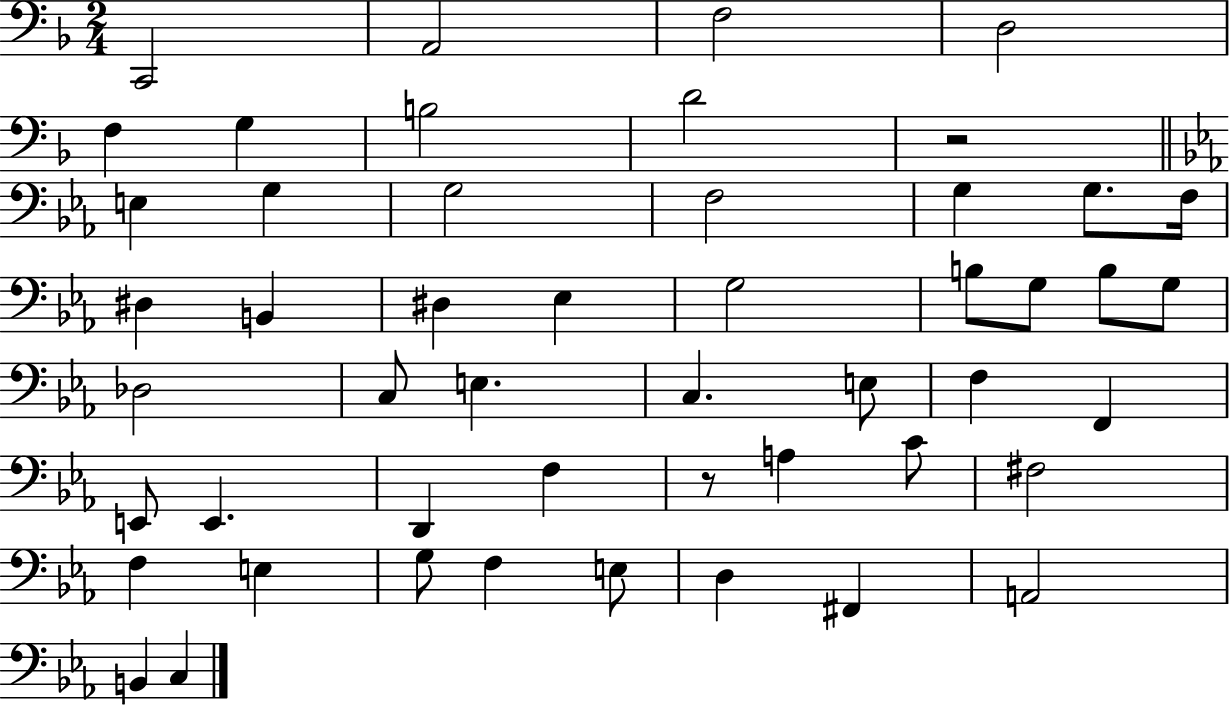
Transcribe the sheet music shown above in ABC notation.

X:1
T:
M:2/4
L:1/8
K:F clef=bass
C,,4 | A,,4 | F,4 | D,4 |
F,2 G,2 | =B,4 | D4 | z4 ||
K:Cm clef=bass
=E,2 G,2 | G,4 | F,4 | G,2 G,3/2 F,/2 |
^D,2 =B,,2 | ^D,2 E,2 | G,4 | =B, G, =B, G, |
_D,4 | C, =E,3 | C,3 =E, | F,2 F,,2 |
=E,, =E,,3 | D,,2 F,2 | z =A,2 C | ^F,4 |
F,2 =E,2 | G, F,2 =E, | D,2 ^F,,2 | =A,,4 |
=B,,2 C,2 |]